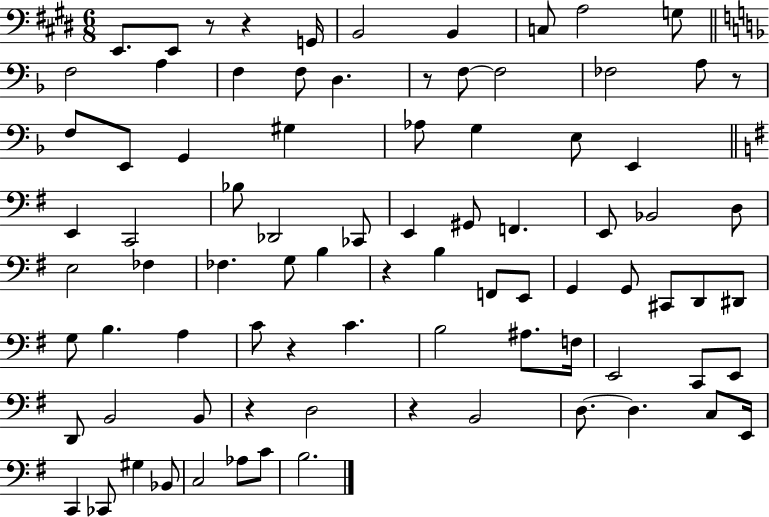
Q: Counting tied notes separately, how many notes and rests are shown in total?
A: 85